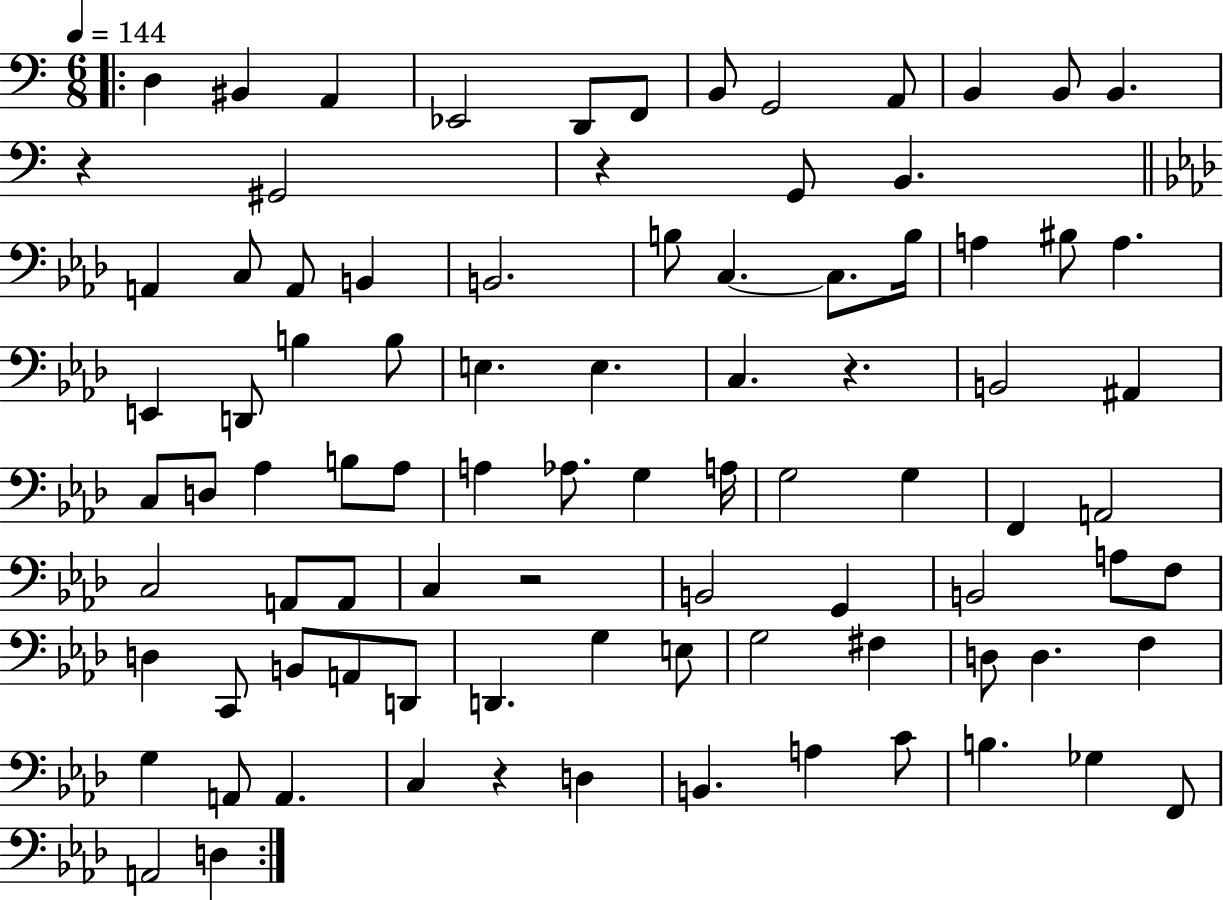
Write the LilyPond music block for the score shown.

{
  \clef bass
  \numericTimeSignature
  \time 6/8
  \key c \major
  \tempo 4 = 144
  \repeat volta 2 { \bar ".|:" d4 bis,4 a,4 | ees,2 d,8 f,8 | b,8 g,2 a,8 | b,4 b,8 b,4. | \break r4 gis,2 | r4 g,8 b,4. | \bar "||" \break \key aes \major a,4 c8 a,8 b,4 | b,2. | b8 c4.~ c8. b16 | a4 bis8 a4. | \break e,4 d,8 b4 b8 | e4. e4. | c4. r4. | b,2 ais,4 | \break c8 d8 aes4 b8 aes8 | a4 aes8. g4 a16 | g2 g4 | f,4 a,2 | \break c2 a,8 a,8 | c4 r2 | b,2 g,4 | b,2 a8 f8 | \break d4 c,8 b,8 a,8 d,8 | d,4. g4 e8 | g2 fis4 | d8 d4. f4 | \break g4 a,8 a,4. | c4 r4 d4 | b,4. a4 c'8 | b4. ges4 f,8 | \break a,2 d4 | }
}